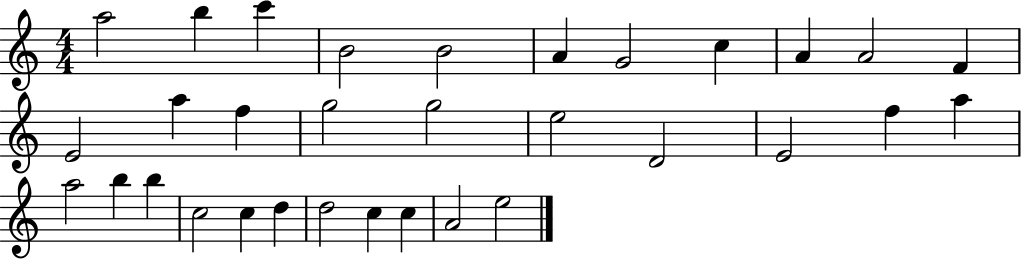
X:1
T:
M:4/4
L:1/8
K:C
a4 b2 c'2 | B4 B4 | A2 G4 c2 | A2 A4 F2 |
E4 a2 f2 | g4 g4 | e4 D4 | E4 f2 a2 |
a4 b2 b2 | c4 c2 d2 | d4 c2 c2 | A4 e4 |]